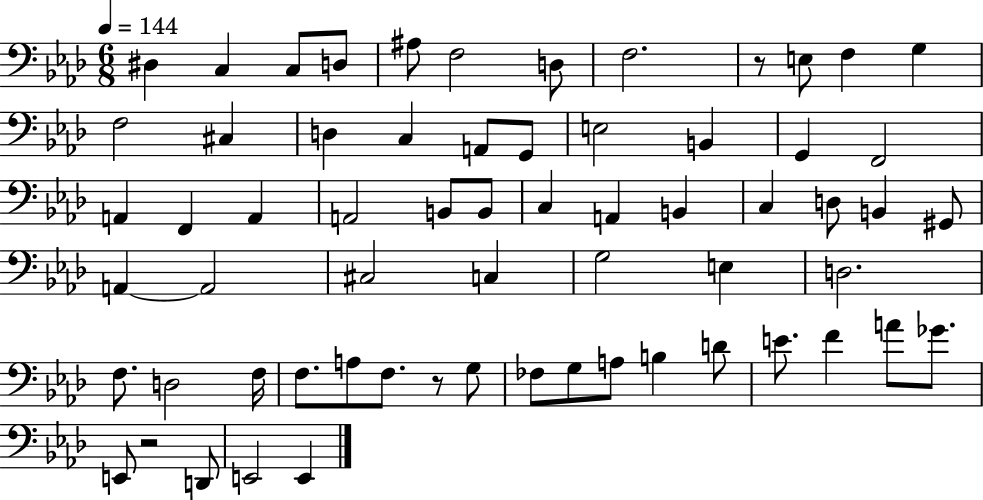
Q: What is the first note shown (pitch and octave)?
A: D#3